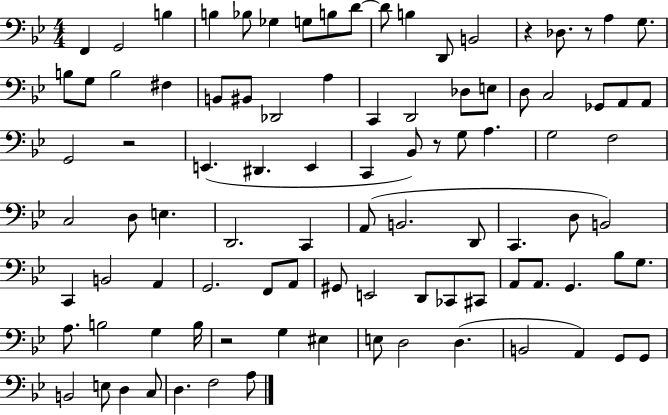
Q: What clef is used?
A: bass